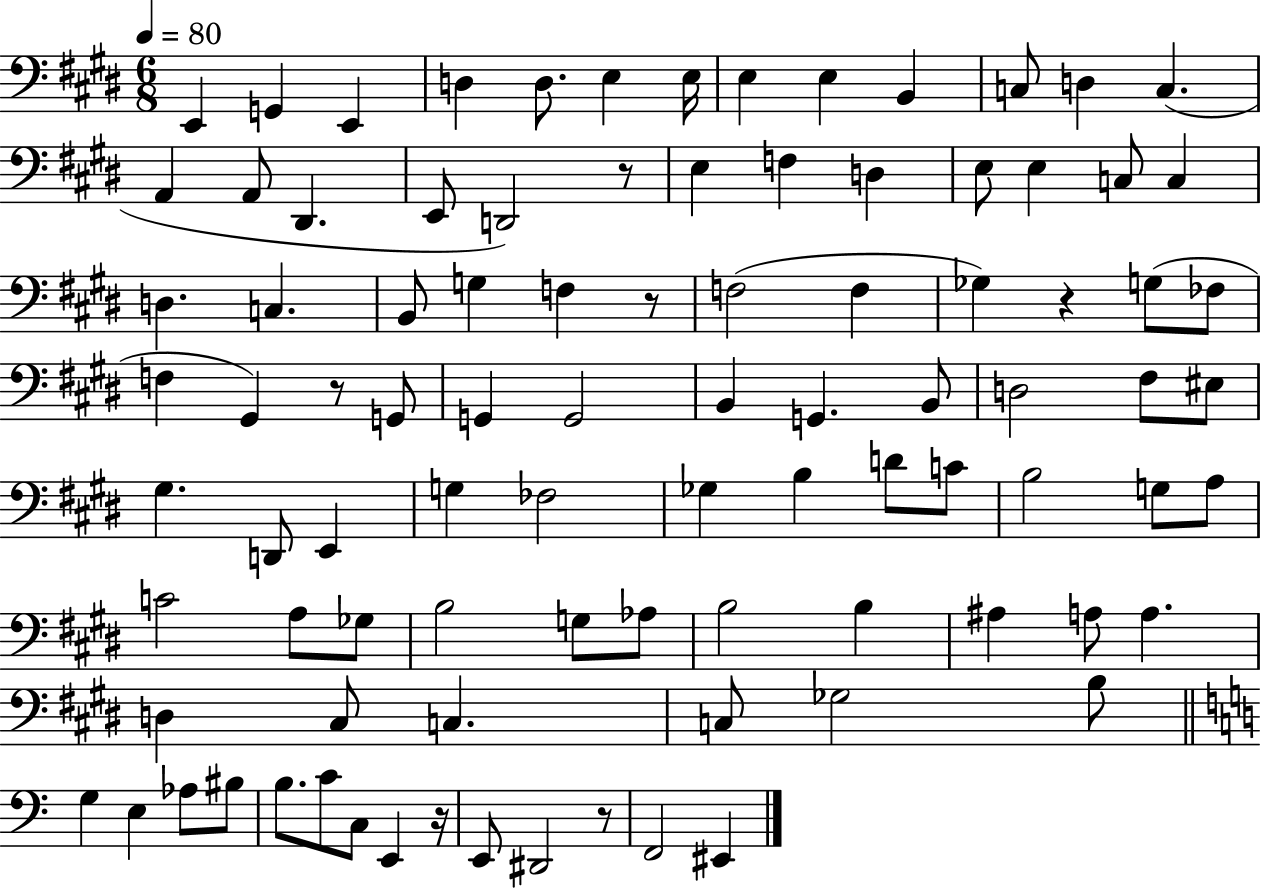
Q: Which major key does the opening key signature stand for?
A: E major